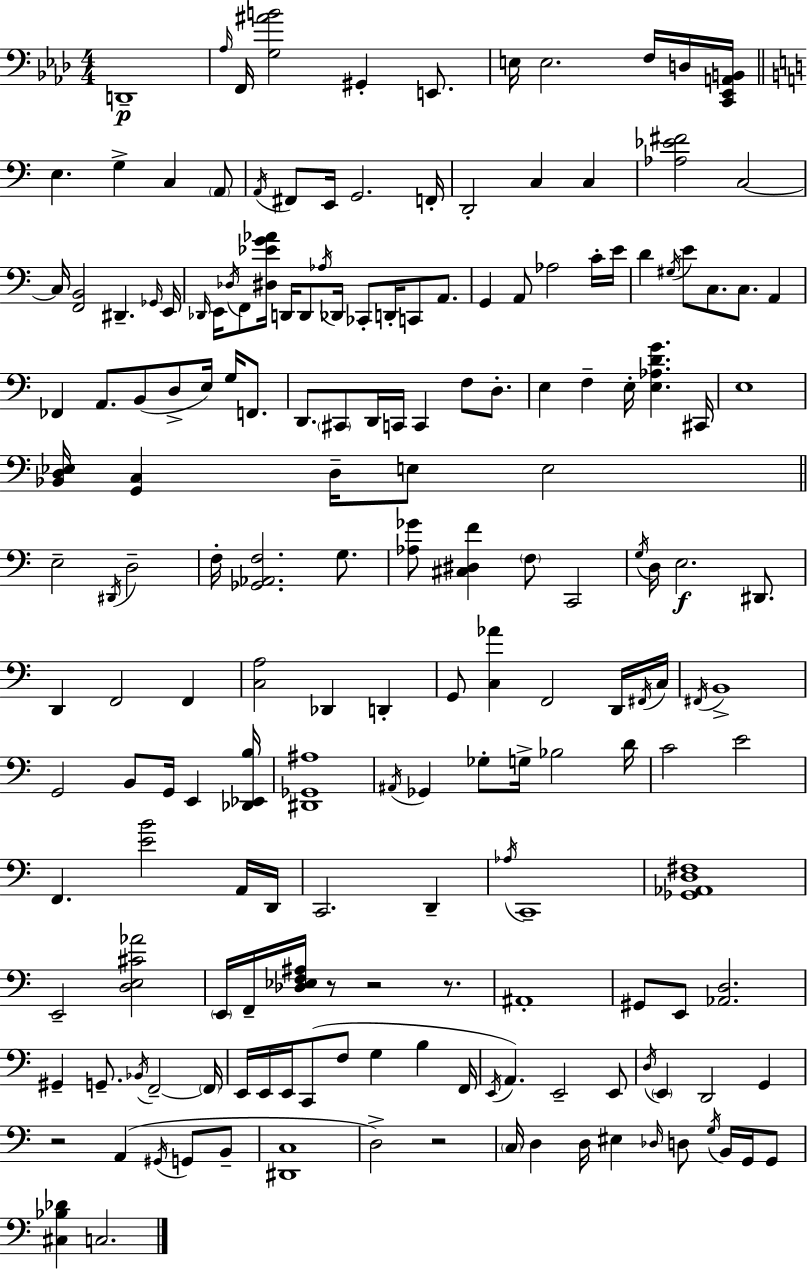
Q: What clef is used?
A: bass